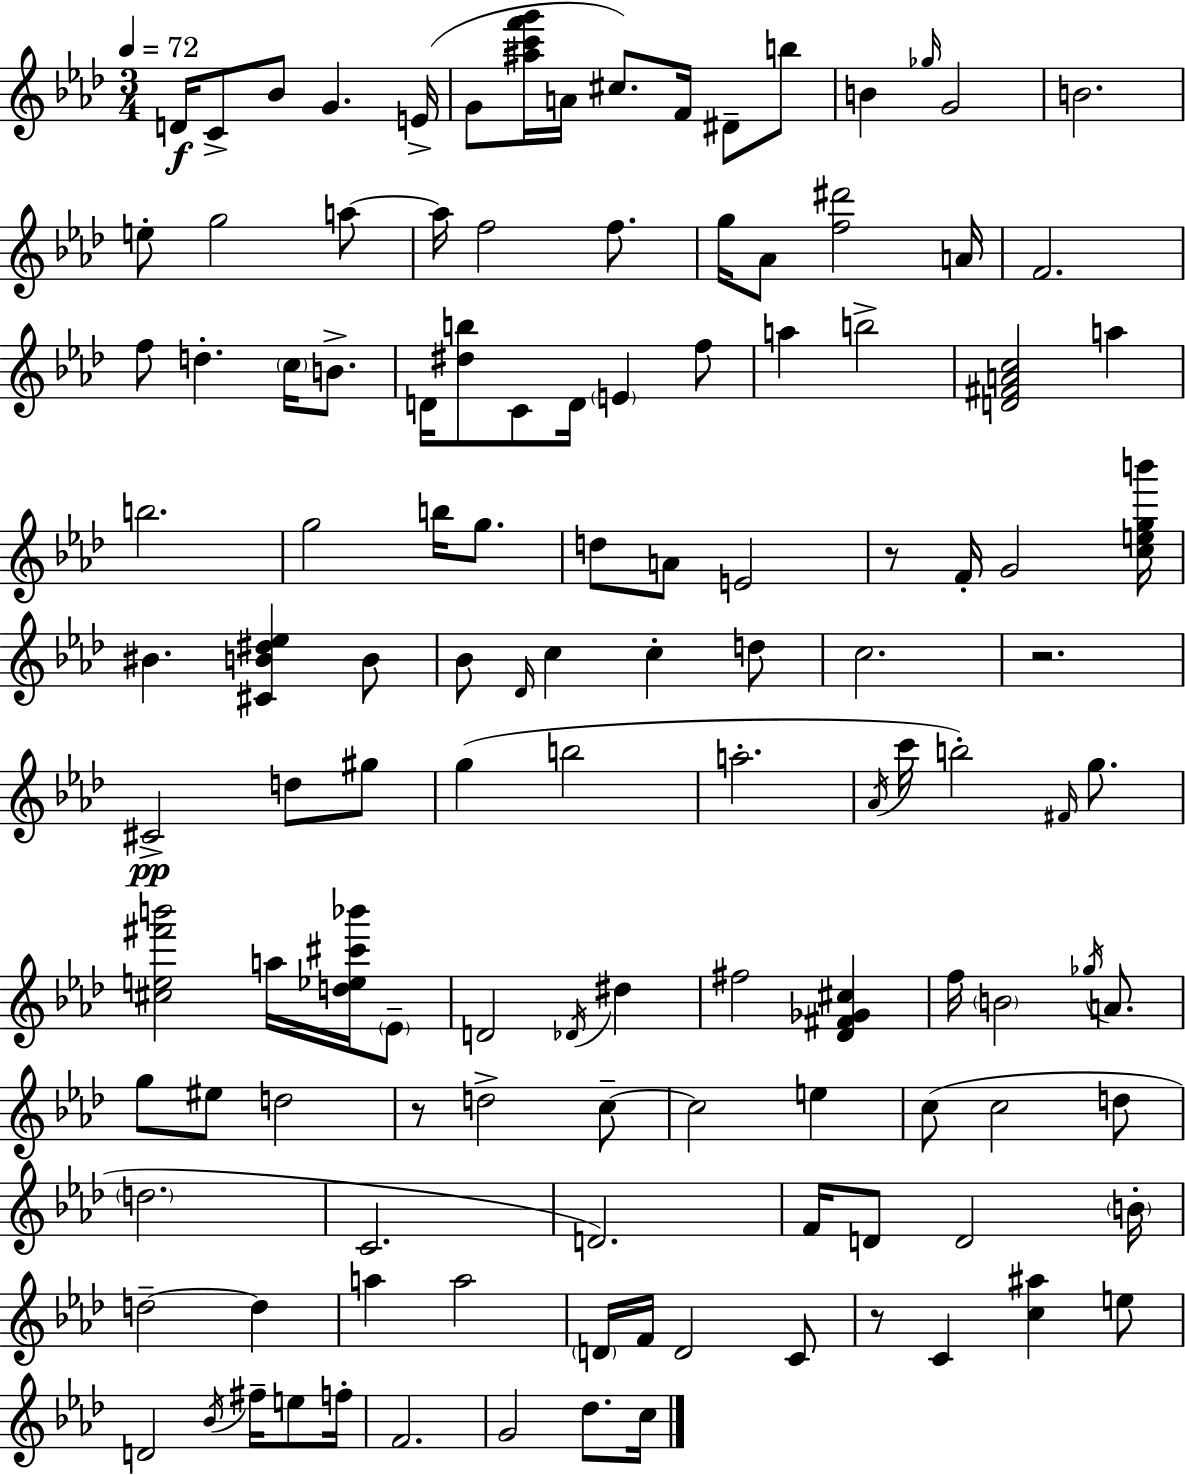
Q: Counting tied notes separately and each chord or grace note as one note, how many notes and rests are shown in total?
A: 125